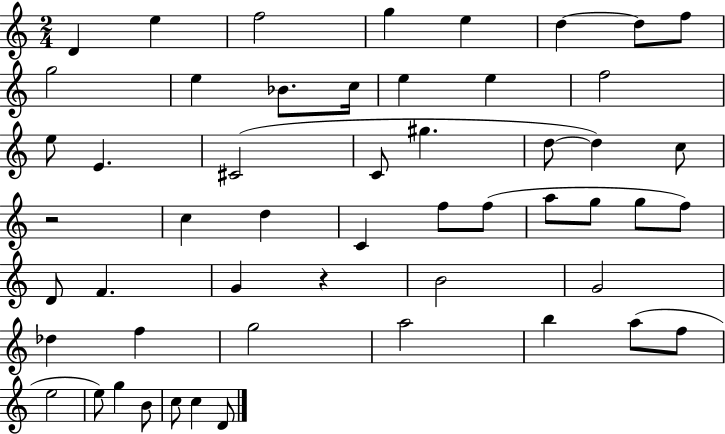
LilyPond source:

{
  \clef treble
  \numericTimeSignature
  \time 2/4
  \key c \major
  d'4 e''4 | f''2 | g''4 e''4 | d''4~ d''8 f''8 | \break g''2 | e''4 bes'8. c''16 | e''4 e''4 | f''2 | \break e''8 e'4. | cis'2( | c'8 gis''4. | d''8~ d''4) c''8 | \break r2 | c''4 d''4 | c'4 f''8 f''8( | a''8 g''8 g''8 f''8) | \break d'8 f'4. | g'4 r4 | b'2 | g'2 | \break des''4 f''4 | g''2 | a''2 | b''4 a''8( f''8 | \break e''2 | e''8) g''4 b'8 | c''8 c''4 d'8 | \bar "|."
}